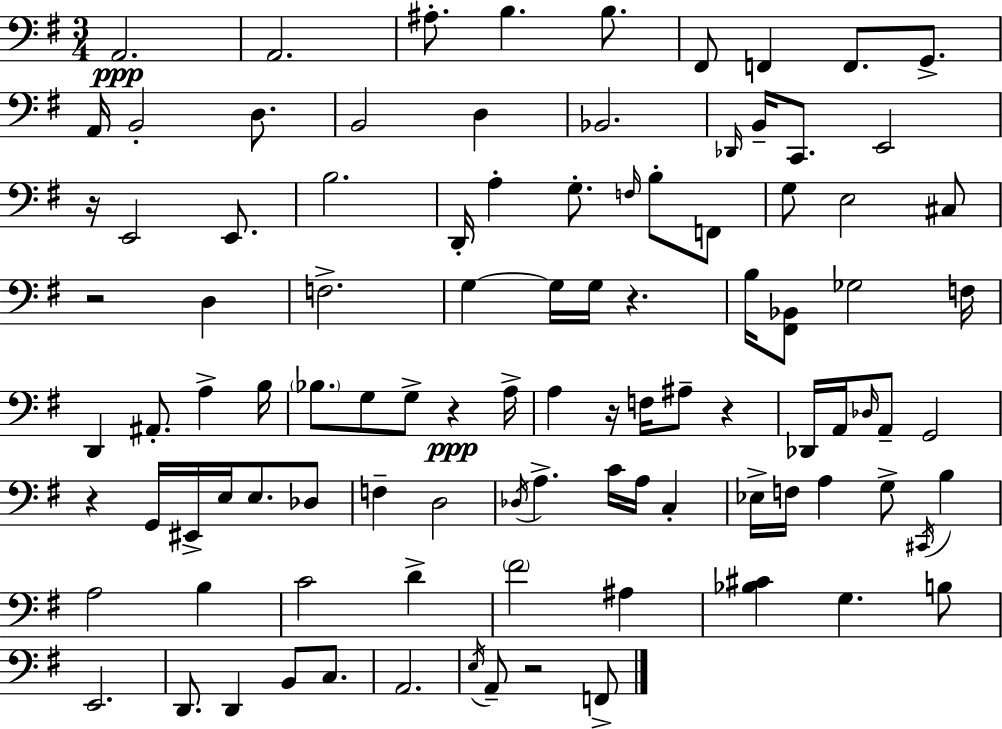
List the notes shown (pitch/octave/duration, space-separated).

A2/h. A2/h. A#3/e. B3/q. B3/e. F#2/e F2/q F2/e. G2/e. A2/s B2/h D3/e. B2/h D3/q Bb2/h. {Db2/s} B2/s C2/e. E2/h R/s E2/h E2/e. B3/h. D2/s A3/q G3/e. {F3/s} B3/e F2/e G3/e E3/h C#3/e R/h D3/q F3/h. G3/q G3/s G3/s R/q. B3/s [F#2,Bb2]/e Gb3/h F3/s D2/q A#2/e. A3/q B3/s Bb3/e. G3/e G3/e R/q A3/s A3/q R/s F3/s A#3/e R/q Db2/s A2/s {Db3/s} A2/e G2/h R/q G2/s E#2/s E3/s E3/e. Db3/e F3/q D3/h {Db3/s} A3/q. C4/s A3/s C3/q Eb3/s F3/s A3/q G3/e {C#2/s} B3/q A3/h B3/q C4/h D4/q F#4/h A#3/q [Bb3,C#4]/q G3/q. B3/e E2/h. D2/e. D2/q B2/e C3/e. A2/h. {E3/s} A2/e R/h F2/e